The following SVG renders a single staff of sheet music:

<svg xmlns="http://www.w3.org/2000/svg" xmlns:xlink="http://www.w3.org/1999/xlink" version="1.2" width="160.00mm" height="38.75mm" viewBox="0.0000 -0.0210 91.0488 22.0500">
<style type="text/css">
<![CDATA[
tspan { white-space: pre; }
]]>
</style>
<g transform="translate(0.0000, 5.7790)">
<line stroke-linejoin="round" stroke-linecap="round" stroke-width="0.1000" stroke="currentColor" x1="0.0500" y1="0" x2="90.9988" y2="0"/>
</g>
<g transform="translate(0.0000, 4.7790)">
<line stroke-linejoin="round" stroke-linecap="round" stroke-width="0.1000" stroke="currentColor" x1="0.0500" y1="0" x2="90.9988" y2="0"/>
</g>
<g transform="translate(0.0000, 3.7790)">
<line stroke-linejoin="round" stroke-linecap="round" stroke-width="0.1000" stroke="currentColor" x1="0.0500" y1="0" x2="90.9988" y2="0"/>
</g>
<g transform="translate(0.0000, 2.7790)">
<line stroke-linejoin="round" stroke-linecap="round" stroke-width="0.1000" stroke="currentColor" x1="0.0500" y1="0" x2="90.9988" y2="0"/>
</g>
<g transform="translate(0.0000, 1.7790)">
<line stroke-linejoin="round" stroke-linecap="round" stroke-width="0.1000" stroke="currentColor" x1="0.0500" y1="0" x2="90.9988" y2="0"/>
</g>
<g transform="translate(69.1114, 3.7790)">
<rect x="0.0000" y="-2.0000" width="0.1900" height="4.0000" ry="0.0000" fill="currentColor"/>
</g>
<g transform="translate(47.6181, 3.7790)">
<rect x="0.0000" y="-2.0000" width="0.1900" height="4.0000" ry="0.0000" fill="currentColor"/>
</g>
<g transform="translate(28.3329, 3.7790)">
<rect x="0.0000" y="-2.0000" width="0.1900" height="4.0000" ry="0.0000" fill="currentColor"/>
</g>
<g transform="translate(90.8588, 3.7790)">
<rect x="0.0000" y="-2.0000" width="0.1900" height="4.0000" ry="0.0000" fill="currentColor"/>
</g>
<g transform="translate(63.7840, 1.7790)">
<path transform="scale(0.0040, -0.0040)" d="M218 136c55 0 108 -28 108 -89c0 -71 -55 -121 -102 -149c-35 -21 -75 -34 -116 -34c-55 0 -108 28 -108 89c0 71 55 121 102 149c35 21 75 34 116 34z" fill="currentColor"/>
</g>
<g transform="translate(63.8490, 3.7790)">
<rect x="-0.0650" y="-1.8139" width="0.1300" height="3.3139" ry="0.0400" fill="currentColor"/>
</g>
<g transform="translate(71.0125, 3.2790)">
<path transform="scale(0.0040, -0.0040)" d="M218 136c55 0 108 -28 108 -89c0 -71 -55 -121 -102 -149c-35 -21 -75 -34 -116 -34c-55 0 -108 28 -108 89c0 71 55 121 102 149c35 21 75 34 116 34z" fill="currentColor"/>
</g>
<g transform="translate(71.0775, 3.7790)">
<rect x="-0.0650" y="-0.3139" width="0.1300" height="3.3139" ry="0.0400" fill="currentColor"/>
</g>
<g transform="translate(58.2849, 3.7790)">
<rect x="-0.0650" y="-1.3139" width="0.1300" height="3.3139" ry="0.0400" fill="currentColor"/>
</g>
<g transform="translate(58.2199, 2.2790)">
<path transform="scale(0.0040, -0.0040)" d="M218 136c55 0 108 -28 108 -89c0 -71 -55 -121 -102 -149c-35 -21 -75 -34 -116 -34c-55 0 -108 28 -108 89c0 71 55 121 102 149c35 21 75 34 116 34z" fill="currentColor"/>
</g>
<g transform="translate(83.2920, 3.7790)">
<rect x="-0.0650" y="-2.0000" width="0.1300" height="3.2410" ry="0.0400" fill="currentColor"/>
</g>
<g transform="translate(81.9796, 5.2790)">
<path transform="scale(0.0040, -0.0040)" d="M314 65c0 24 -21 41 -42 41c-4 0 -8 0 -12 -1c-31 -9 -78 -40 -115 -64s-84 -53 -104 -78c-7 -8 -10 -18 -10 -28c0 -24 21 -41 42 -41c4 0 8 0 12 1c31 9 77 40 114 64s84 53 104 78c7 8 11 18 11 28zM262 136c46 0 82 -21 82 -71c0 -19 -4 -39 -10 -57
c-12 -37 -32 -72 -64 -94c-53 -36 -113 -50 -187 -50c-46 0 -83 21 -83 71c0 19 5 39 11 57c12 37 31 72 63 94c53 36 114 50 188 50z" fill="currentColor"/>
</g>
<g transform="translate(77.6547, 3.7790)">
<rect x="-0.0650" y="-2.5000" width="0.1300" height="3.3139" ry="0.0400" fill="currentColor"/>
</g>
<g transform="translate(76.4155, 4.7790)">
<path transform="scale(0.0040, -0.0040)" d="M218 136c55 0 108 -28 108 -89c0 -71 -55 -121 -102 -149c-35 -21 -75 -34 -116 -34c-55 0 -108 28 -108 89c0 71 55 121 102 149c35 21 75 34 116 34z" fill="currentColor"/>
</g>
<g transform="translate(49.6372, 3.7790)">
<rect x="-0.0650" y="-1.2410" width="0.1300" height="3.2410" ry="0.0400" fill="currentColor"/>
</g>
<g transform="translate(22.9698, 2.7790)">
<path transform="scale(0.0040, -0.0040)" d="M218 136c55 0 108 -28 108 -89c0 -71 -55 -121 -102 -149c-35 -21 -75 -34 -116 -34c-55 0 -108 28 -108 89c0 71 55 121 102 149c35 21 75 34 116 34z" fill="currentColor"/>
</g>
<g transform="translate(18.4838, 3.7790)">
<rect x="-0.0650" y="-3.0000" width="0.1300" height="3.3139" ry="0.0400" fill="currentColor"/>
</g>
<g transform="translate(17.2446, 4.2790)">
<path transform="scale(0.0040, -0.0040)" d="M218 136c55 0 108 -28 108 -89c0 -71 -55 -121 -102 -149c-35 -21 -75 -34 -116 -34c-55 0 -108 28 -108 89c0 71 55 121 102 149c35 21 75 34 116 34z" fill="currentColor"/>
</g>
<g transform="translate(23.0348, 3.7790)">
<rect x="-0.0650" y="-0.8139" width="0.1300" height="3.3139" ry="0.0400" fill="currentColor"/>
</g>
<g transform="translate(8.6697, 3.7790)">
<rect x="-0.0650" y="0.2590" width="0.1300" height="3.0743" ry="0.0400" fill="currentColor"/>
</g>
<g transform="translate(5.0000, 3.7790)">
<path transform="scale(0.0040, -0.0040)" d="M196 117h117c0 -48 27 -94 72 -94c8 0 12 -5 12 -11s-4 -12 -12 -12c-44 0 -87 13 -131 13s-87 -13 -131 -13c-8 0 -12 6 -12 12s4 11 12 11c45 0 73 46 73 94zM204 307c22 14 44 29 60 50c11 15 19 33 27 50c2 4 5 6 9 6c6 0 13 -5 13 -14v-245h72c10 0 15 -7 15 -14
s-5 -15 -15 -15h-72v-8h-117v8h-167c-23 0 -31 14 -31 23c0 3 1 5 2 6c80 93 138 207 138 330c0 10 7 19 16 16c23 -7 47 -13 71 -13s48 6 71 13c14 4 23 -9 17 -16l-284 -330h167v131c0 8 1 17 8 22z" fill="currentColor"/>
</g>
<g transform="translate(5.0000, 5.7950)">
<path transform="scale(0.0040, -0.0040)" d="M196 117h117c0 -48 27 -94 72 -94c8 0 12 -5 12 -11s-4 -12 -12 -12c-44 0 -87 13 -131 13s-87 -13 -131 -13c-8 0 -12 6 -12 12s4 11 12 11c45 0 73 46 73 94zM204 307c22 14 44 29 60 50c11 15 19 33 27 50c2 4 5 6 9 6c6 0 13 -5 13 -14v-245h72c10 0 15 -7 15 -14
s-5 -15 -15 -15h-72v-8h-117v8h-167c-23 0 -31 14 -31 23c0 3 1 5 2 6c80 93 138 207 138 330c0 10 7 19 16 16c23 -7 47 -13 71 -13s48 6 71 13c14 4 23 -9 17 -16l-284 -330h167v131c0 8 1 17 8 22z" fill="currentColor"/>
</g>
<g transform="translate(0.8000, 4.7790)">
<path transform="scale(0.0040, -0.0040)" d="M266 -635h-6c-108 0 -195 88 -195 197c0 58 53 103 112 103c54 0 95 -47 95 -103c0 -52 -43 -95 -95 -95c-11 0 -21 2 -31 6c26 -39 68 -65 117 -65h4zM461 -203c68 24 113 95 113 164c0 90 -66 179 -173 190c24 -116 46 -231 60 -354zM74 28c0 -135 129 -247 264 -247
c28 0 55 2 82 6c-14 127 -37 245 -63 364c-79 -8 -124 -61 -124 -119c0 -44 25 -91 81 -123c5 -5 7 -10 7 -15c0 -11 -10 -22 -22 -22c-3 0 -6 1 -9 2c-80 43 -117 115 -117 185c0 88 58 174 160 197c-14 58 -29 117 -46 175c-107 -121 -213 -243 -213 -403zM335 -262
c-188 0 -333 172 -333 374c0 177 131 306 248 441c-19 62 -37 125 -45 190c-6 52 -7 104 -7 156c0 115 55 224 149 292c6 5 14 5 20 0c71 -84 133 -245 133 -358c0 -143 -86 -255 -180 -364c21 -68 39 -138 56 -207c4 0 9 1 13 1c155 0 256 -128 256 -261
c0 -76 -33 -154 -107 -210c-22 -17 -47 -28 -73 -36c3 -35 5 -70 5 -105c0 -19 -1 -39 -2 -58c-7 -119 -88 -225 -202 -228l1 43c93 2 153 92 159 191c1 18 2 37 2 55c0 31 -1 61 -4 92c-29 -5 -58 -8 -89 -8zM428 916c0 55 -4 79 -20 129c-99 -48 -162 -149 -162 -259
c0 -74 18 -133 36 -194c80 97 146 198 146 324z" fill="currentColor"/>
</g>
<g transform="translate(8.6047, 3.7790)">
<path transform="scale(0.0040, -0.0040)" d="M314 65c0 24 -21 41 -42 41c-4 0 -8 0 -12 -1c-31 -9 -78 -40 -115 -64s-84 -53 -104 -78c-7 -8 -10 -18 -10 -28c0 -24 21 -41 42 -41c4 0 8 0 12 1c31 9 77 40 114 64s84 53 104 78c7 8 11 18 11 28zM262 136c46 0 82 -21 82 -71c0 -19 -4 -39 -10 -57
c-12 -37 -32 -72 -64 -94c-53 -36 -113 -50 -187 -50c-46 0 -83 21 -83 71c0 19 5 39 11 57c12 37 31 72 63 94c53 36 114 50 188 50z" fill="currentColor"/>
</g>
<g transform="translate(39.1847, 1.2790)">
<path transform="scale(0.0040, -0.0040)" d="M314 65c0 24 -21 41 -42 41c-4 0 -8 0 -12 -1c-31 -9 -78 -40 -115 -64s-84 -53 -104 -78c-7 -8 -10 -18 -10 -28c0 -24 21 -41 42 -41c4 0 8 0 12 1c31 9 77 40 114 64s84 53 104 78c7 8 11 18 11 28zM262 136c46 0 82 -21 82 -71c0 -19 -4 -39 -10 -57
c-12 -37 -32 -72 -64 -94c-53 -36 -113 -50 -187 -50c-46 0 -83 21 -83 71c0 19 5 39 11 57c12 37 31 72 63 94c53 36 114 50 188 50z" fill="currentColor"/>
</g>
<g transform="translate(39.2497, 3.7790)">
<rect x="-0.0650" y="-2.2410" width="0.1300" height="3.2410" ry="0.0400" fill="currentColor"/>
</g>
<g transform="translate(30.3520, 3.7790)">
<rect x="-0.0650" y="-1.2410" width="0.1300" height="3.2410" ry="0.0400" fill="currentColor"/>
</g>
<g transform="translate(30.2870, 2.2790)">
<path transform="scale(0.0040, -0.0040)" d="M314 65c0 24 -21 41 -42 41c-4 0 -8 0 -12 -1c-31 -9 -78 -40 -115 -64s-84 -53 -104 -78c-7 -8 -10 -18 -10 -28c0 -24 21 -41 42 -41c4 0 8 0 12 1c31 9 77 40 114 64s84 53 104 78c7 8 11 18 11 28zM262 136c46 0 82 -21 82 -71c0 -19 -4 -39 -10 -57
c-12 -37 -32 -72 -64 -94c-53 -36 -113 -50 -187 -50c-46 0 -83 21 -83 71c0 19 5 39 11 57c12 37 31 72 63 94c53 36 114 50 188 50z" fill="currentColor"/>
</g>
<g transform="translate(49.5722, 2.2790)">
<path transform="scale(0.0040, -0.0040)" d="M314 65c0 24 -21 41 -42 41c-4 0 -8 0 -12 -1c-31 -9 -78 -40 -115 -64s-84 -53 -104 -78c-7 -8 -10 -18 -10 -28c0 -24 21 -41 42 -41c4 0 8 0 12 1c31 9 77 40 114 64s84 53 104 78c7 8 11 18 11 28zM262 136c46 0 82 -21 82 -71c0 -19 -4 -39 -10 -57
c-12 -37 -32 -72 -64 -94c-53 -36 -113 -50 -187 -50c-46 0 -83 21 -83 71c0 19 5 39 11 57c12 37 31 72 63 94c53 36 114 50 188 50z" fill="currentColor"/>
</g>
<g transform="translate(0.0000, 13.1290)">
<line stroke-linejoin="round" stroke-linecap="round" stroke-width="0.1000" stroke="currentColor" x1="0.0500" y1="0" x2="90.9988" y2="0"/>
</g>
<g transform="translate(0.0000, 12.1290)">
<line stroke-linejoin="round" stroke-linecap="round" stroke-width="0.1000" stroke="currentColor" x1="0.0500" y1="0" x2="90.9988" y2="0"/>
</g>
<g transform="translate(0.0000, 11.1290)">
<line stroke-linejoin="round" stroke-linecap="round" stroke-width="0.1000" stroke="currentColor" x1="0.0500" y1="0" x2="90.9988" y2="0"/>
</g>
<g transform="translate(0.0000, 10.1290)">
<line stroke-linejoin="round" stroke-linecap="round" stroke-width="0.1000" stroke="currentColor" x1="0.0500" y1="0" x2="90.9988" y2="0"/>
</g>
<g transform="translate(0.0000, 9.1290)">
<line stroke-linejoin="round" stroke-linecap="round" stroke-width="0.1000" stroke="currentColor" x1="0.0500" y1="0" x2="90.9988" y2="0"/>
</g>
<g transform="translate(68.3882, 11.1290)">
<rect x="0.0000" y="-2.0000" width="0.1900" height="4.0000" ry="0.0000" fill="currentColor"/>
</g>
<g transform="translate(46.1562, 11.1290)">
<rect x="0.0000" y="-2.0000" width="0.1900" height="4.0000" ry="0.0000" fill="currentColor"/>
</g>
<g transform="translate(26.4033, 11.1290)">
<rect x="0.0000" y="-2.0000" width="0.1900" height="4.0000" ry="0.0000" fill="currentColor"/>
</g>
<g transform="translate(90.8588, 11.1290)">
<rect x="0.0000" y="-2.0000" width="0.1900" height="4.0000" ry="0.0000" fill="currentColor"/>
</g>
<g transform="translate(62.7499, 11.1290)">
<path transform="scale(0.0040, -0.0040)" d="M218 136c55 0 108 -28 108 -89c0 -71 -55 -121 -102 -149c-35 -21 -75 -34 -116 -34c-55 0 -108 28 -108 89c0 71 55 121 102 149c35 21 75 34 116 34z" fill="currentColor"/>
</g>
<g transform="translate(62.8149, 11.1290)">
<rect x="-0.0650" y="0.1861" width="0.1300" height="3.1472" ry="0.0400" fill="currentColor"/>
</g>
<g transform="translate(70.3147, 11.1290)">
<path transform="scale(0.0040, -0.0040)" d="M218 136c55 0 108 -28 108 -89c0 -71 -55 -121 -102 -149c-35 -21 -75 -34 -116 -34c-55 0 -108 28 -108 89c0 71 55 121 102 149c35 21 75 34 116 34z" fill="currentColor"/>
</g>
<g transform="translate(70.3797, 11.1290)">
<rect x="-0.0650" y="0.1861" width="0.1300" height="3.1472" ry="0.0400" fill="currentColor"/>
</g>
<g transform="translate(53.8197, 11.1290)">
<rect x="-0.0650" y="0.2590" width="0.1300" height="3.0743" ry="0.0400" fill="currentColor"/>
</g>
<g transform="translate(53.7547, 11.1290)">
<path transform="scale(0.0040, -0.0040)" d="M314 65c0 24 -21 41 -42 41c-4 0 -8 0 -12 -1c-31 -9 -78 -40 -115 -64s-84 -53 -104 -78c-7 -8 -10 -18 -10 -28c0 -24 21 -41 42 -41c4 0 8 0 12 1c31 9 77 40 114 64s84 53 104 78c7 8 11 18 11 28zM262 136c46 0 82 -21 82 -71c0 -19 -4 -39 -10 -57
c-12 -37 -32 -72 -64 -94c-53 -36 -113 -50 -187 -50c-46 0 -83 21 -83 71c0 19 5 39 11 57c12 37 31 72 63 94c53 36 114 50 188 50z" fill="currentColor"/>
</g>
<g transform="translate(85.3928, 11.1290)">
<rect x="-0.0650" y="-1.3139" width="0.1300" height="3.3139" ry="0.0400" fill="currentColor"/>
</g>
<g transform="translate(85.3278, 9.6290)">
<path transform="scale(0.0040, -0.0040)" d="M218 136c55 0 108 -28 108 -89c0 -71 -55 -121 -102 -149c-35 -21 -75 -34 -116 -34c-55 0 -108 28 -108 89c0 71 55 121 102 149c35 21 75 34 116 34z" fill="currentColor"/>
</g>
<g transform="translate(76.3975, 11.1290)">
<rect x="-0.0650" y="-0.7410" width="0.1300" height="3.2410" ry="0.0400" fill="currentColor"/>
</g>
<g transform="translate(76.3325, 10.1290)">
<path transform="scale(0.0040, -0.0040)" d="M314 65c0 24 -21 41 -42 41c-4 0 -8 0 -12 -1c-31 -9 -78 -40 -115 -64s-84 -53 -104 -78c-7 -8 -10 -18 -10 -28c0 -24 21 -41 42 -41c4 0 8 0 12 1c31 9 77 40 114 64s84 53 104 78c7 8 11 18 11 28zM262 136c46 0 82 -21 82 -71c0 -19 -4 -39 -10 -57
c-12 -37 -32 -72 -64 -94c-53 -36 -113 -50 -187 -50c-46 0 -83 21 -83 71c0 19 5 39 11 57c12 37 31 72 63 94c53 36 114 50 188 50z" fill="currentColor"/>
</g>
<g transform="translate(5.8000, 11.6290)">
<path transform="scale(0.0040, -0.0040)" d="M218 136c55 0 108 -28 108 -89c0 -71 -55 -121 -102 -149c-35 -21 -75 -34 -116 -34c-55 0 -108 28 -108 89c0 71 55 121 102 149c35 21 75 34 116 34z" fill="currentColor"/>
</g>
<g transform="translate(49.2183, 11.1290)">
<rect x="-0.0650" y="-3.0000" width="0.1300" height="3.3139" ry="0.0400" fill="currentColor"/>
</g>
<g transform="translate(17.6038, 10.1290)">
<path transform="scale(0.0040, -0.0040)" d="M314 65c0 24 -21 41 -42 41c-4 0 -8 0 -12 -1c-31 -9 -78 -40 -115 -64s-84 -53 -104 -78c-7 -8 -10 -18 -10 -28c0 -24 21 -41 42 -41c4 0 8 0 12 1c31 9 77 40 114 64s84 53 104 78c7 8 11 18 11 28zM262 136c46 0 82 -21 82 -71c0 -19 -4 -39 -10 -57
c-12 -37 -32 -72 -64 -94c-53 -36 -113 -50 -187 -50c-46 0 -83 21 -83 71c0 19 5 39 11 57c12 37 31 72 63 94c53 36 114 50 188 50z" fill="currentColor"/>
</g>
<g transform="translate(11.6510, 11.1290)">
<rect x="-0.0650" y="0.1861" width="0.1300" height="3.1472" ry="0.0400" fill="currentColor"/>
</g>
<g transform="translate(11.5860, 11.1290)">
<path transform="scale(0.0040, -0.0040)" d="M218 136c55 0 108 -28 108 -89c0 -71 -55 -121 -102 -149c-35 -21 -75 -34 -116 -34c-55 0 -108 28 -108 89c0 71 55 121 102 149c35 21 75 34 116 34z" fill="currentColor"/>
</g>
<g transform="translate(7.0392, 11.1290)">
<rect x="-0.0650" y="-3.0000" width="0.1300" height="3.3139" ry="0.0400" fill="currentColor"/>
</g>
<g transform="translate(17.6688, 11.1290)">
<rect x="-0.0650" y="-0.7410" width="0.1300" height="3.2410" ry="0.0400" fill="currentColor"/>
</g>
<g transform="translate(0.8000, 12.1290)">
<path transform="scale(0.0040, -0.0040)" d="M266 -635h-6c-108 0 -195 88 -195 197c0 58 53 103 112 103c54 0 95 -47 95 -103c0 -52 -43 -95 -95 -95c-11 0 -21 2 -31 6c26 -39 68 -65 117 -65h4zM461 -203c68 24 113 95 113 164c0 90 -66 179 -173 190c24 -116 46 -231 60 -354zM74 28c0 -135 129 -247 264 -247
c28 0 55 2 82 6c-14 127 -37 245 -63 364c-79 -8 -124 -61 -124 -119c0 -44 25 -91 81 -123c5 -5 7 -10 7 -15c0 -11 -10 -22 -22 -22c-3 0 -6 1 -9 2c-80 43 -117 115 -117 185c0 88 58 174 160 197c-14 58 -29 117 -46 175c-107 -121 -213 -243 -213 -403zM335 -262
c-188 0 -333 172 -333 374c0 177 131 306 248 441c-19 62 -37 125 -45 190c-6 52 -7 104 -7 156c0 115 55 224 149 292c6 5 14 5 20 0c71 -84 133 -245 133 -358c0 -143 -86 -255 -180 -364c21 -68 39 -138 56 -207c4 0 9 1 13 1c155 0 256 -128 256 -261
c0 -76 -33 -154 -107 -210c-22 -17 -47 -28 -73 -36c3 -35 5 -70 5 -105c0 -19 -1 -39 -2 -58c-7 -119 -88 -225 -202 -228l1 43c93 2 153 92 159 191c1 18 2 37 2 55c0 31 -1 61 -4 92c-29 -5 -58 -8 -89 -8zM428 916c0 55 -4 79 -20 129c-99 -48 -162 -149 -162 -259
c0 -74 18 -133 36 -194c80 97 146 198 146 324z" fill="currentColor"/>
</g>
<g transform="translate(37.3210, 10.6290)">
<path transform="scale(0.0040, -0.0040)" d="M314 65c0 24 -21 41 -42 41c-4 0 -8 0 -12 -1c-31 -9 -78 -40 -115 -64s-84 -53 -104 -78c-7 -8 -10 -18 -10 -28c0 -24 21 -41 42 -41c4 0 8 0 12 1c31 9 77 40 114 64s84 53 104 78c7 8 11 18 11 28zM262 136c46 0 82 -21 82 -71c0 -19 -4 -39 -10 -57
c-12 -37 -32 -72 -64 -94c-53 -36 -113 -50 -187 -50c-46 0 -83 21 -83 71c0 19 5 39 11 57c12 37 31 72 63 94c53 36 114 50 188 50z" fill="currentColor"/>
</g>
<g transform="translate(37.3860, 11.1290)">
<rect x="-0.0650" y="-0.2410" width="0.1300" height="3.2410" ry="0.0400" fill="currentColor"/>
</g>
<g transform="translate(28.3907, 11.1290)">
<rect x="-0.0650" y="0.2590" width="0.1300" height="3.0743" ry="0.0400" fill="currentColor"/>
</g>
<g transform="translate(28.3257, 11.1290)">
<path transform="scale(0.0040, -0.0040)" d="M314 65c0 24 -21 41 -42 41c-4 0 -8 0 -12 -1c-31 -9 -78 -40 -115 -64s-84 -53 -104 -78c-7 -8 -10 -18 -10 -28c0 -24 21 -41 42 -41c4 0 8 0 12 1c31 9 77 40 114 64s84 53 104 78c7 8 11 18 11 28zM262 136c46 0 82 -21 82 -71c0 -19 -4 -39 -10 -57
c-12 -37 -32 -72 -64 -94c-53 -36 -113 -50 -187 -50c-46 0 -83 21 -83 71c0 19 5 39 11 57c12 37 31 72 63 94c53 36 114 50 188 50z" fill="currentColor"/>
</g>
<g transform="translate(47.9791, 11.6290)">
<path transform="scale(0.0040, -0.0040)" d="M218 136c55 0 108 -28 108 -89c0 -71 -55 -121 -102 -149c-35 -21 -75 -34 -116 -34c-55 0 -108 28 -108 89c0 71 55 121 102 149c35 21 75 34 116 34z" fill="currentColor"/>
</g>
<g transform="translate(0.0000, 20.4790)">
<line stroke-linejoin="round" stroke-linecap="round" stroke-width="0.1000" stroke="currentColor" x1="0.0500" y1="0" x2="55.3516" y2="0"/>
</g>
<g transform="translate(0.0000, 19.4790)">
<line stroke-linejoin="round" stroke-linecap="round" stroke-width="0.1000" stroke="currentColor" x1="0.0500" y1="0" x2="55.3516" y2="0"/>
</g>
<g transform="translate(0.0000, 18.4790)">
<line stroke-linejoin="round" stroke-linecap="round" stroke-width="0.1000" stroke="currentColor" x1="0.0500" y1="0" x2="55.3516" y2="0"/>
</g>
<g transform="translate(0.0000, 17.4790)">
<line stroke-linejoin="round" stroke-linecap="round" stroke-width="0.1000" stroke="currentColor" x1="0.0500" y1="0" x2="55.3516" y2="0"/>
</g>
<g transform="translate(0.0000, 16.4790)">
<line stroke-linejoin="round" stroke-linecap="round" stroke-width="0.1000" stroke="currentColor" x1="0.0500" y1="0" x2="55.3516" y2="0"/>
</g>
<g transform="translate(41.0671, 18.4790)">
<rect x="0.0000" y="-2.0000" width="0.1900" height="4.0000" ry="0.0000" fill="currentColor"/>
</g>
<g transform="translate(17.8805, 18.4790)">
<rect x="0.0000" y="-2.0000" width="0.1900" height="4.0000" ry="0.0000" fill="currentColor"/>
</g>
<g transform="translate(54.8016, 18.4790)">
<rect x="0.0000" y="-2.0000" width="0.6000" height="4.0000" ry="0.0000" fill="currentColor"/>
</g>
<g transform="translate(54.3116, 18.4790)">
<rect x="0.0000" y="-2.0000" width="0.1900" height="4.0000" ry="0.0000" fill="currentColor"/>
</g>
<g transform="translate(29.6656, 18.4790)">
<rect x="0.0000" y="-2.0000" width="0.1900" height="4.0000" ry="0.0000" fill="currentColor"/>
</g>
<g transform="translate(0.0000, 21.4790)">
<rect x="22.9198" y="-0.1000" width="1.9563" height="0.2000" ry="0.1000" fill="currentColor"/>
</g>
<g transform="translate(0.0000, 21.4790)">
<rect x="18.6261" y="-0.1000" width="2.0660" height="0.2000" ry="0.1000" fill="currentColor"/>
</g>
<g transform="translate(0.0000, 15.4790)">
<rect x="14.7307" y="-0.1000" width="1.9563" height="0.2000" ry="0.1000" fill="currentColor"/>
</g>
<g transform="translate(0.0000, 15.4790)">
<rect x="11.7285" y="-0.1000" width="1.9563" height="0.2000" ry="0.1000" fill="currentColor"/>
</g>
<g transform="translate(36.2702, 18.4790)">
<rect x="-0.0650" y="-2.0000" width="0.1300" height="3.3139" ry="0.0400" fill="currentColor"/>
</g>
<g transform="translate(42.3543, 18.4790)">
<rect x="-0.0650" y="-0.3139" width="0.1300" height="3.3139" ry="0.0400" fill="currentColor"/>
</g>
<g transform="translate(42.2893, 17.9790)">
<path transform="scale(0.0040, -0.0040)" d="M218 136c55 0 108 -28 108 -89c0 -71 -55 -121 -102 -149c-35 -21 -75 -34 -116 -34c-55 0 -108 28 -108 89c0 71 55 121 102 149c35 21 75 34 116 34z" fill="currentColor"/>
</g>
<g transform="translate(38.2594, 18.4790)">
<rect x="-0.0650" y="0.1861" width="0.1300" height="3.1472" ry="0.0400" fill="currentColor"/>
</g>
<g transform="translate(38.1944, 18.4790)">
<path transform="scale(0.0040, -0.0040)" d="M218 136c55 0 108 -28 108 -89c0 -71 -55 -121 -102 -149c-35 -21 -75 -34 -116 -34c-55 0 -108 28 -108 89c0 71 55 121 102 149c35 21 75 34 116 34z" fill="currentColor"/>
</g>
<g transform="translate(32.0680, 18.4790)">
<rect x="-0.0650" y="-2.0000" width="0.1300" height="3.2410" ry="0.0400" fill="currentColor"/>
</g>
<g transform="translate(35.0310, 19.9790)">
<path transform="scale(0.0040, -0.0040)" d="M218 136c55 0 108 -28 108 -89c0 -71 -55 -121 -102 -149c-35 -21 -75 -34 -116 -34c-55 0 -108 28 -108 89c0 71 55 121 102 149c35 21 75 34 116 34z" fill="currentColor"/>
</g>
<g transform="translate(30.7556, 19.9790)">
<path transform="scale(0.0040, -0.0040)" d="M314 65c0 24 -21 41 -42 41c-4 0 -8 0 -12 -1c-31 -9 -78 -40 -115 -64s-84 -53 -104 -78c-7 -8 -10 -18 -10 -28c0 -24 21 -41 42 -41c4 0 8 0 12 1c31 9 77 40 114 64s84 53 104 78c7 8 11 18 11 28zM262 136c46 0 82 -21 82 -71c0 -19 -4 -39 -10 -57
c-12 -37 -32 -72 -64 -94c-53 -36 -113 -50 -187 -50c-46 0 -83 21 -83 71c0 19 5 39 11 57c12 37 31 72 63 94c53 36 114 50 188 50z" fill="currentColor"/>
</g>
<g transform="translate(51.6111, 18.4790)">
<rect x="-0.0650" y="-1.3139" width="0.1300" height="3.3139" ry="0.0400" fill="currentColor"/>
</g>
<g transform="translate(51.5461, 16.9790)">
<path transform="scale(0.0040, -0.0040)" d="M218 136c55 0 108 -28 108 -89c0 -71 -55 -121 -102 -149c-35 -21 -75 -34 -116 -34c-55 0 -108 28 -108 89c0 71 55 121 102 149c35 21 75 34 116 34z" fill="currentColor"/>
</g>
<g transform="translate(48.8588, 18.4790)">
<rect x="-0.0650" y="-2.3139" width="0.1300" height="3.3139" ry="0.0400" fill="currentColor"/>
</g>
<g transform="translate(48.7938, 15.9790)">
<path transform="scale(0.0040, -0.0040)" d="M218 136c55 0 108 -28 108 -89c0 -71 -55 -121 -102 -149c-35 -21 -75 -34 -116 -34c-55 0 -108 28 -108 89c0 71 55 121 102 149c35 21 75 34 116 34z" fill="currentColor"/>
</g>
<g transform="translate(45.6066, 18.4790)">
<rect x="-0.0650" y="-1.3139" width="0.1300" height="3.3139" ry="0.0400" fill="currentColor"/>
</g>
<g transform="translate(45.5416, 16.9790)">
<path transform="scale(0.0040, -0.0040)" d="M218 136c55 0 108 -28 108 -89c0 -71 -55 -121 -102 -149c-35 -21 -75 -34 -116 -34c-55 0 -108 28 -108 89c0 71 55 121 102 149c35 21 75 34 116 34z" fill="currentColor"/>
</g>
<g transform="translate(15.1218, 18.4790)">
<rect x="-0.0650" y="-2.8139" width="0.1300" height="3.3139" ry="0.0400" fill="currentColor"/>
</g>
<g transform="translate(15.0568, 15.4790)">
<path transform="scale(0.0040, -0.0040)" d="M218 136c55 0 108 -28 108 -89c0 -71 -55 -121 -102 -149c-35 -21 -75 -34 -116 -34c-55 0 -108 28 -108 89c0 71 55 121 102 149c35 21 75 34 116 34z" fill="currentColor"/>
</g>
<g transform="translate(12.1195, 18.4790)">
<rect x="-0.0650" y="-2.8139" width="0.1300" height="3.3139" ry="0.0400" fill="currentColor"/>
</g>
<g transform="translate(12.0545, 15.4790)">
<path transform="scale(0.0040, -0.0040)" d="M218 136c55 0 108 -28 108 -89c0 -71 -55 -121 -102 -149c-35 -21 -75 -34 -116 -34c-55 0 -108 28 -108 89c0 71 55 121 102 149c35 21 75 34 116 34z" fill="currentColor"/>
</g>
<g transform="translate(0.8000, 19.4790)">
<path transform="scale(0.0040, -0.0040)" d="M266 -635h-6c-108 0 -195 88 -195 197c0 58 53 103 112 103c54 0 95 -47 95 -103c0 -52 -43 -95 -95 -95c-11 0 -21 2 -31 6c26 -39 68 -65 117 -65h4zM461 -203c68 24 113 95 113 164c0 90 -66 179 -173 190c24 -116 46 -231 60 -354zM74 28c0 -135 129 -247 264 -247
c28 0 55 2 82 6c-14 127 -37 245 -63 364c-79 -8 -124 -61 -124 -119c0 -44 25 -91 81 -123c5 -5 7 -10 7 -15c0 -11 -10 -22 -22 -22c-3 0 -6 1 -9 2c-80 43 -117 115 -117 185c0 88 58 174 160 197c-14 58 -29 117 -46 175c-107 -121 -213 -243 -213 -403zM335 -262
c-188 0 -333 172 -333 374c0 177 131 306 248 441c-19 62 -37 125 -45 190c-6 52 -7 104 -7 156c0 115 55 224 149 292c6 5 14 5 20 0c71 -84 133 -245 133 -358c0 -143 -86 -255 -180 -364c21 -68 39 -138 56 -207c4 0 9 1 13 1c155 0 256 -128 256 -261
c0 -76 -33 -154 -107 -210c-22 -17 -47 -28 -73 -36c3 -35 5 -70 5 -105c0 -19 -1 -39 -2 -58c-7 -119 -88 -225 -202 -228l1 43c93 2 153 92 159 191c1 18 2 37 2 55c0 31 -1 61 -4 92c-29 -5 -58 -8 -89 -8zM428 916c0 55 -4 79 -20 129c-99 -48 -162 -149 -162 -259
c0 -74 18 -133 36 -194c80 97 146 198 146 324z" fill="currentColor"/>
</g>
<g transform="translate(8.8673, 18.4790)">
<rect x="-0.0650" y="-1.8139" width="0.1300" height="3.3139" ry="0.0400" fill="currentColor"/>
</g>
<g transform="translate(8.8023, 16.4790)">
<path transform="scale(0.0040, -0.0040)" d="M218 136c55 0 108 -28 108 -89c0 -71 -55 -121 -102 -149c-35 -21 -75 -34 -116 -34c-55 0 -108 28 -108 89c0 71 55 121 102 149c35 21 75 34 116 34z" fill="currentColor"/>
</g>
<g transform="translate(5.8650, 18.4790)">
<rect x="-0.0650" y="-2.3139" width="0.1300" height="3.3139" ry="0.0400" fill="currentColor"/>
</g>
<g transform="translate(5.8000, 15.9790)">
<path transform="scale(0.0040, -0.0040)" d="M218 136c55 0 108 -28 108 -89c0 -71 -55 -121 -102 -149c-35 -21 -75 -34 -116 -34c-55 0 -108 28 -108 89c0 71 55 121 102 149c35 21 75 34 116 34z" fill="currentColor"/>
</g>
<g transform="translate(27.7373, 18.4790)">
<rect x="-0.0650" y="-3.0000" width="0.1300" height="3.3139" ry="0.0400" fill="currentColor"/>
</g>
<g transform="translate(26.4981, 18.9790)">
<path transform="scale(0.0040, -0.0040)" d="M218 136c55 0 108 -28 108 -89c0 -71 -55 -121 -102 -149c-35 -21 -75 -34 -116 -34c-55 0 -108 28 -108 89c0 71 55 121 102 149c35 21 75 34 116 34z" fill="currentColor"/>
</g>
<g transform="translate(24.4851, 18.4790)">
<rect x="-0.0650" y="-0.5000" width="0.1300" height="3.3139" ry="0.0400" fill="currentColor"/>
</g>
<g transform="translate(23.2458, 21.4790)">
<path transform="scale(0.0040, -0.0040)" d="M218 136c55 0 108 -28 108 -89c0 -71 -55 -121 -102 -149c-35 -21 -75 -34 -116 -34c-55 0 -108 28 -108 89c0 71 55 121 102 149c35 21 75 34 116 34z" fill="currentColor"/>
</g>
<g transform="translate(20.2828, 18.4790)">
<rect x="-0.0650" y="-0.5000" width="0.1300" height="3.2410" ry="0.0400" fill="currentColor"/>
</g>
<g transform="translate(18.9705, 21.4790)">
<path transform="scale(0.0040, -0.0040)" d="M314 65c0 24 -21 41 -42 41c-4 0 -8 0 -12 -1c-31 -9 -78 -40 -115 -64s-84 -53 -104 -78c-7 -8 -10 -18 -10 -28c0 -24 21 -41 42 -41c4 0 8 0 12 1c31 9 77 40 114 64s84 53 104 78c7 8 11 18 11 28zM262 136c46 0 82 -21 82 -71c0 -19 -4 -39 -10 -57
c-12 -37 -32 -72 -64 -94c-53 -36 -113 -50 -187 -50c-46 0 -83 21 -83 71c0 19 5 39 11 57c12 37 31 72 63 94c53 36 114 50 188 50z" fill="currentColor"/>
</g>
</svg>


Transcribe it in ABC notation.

X:1
T:
M:4/4
L:1/8
K:C
B4 A2 d2 | e4 g4 | e4 e2 f2 | c2 G2 F4 |
A2 B2 d4 | B4 c4 | A2 B4 B2 | B2 d4 e2 |
g2 f2 a2 a2 | C4 C2 A2 | F4 F2 B2 | c2 e2 g2 e2 |]